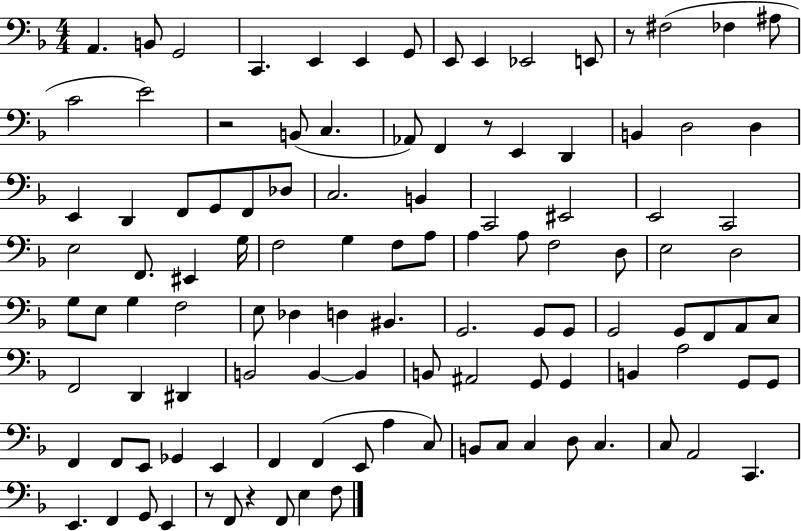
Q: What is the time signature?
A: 4/4